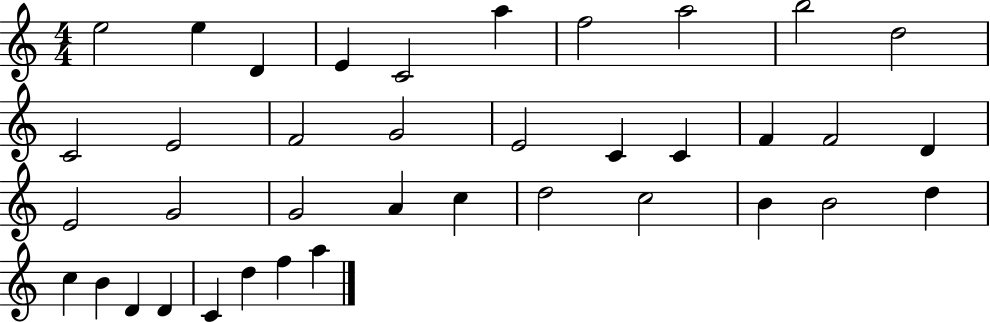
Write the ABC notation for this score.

X:1
T:
M:4/4
L:1/8
K:C
e4 e2 D2 | E2 C4 a2 | f4 a4 | b4 d4 |
C4 E4 | F4 G4 | E4 C2 C2 | F2 F4 D2 |
E4 G4 | G4 A2 c2 | d4 c4 | B2 B4 d2 |
c2 B2 D2 D2 | C2 d2 f2 a2 |]